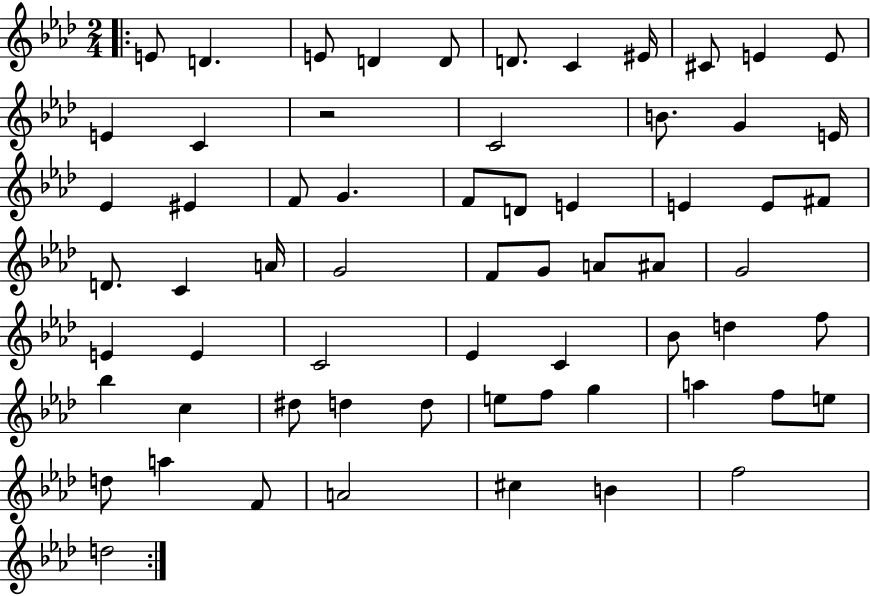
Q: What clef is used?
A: treble